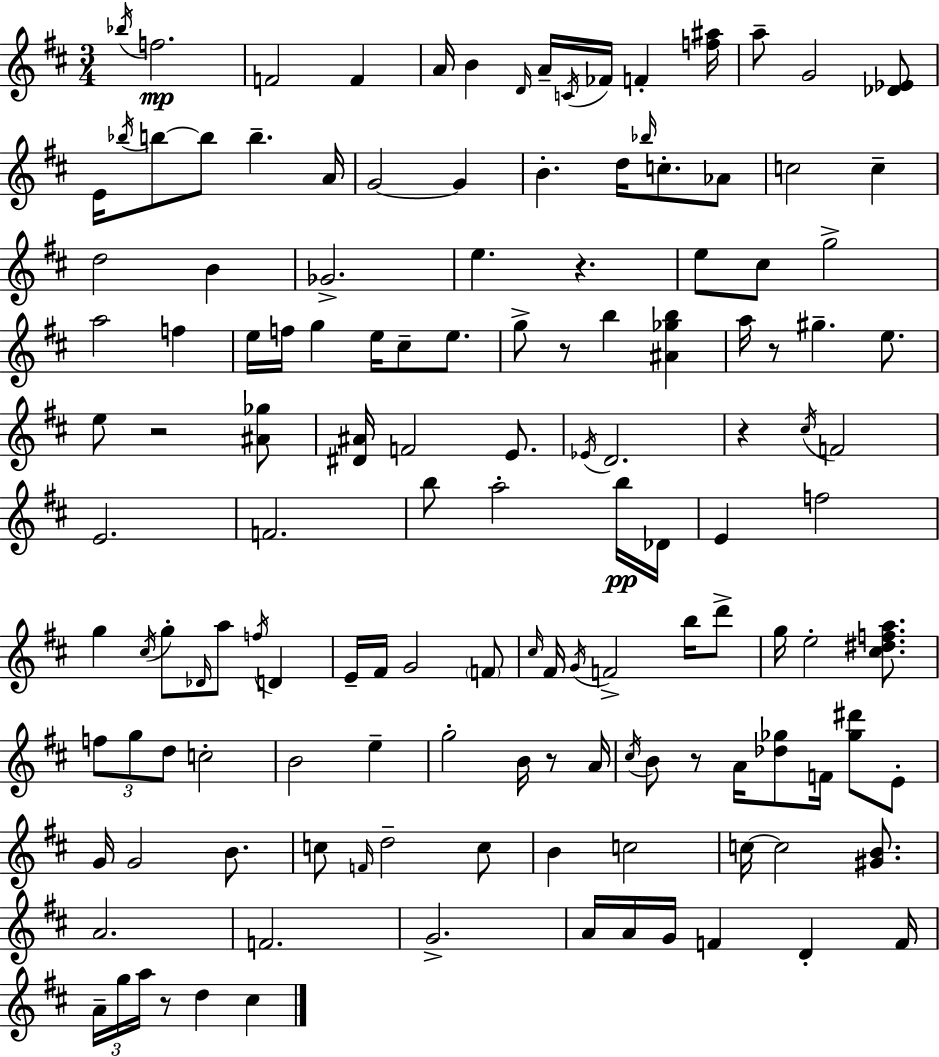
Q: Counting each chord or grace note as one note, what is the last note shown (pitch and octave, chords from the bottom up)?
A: C#5